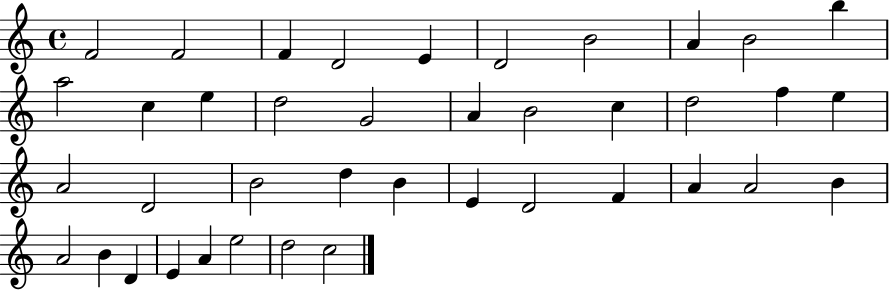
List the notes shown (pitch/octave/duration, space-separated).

F4/h F4/h F4/q D4/h E4/q D4/h B4/h A4/q B4/h B5/q A5/h C5/q E5/q D5/h G4/h A4/q B4/h C5/q D5/h F5/q E5/q A4/h D4/h B4/h D5/q B4/q E4/q D4/h F4/q A4/q A4/h B4/q A4/h B4/q D4/q E4/q A4/q E5/h D5/h C5/h